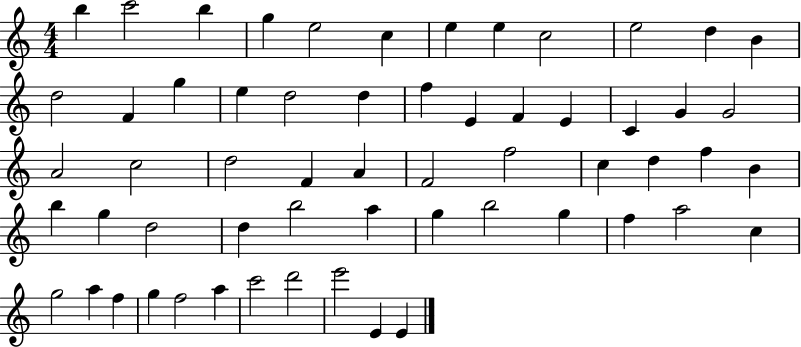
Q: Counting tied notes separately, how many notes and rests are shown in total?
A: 59